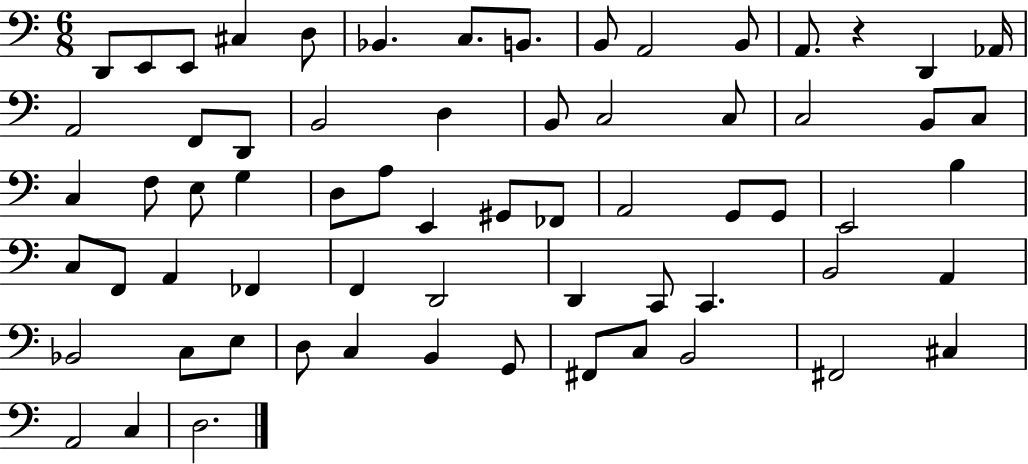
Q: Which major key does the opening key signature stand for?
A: C major